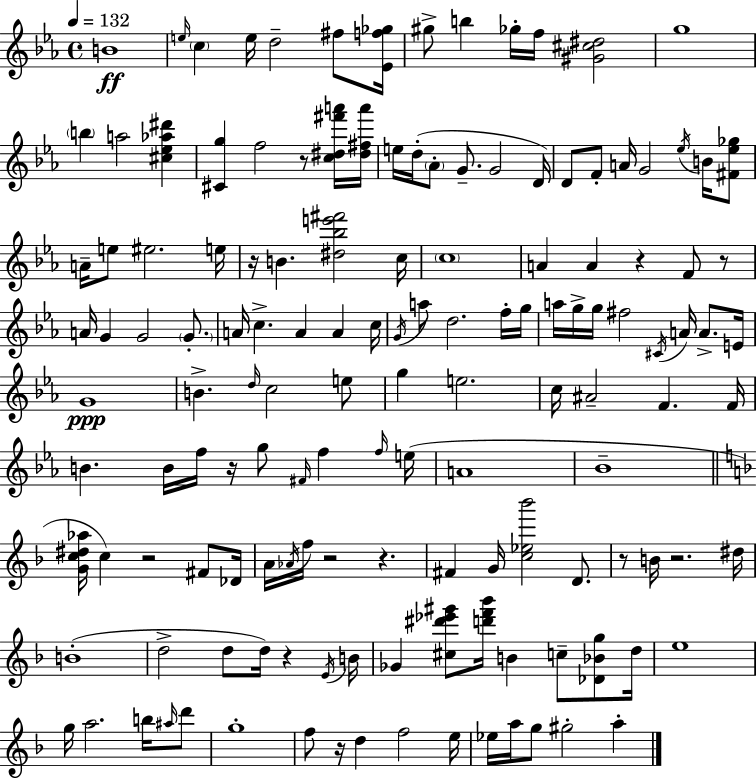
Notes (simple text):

B4/w {E5/s} C5/q E5/s D5/h F#5/e [Eb4,F5,Gb5]/s G#5/e B5/q Gb5/s F5/s [G#4,C#5,D#5]/h G5/w B5/q A5/h [C#5,Eb5,Ab5,D#6]/q [C#4,G5]/q F5/h R/e [C5,D#5,F#6,A6]/s [D#5,F#5,A6]/s E5/s D5/s Ab4/e G4/e. G4/h D4/s D4/e F4/e A4/s G4/h {Eb5/s} B4/s [F#4,Eb5,Gb5]/e A4/s E5/e E#5/h. E5/s R/s B4/q. [D#5,Bb5,E6,F#6]/h C5/s C5/w A4/q A4/q R/q F4/e R/e A4/s G4/q G4/h G4/e. A4/s C5/q. A4/q A4/q C5/s {G4/s} A5/e D5/h. F5/s G5/s A5/s G5/s G5/s F#5/h {C#4/s} A4/s A4/e. E4/s G4/w B4/q. {D5/s} C5/h E5/e G5/q E5/h. C5/s A#4/h F4/q. F4/s B4/q. B4/s F5/s R/s G5/e {F#4/s} F5/q {F5/s} E5/s A4/w Bb4/w [G4,C5,D#5,Ab5]/s C5/q R/h F#4/e Db4/s A4/s {Ab4/s} F5/s R/h R/q. F#4/q G4/s [C5,Eb5,Bb6]/h D4/e. R/e B4/s R/h. D#5/s B4/w D5/h D5/e D5/s R/q {E4/s} B4/s Gb4/q [C#5,D#6,Eb6,G#6]/e [D6,F6,Bb6]/s B4/q C5/e [Db4,Bb4,G5]/e D5/s E5/w G5/s A5/h. B5/s {A#5/s} D6/e G5/w F5/e R/s D5/q F5/h E5/s Eb5/s A5/s G5/e G#5/h A5/q